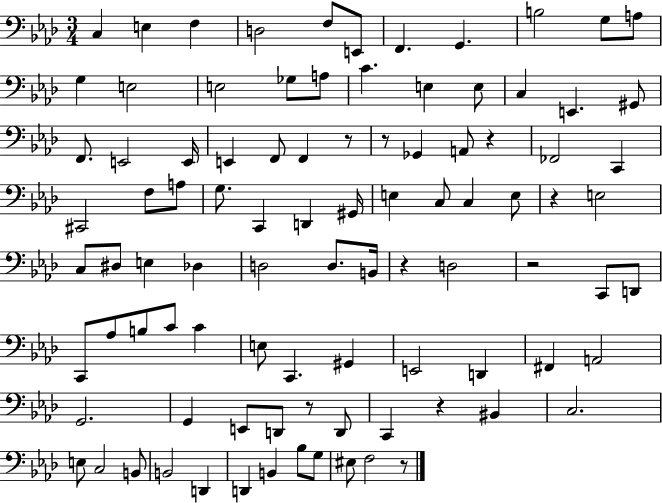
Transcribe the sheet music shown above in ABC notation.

X:1
T:
M:3/4
L:1/8
K:Ab clef=bass
C,2 =E,2 F,2 | =D,4 F, =E,, | F,,3 G,,3 | =B,4 G, =A, |
G,2 =E,4 | =E,4 _G, =A, | C3 =E,2 =E, | C,2 =E,,3 ^G,, |
F,,3/2 =E,,4 =E,,/2 | =E,,2 F,, F,,2 z | z _G,,2 =A,, z2 | _F,,4 C,,2 |
^C,,4 F, =A, | G,3/2 C,,2 =D,,2 ^G,,/2 | =E,2 C, C,2 =E, | z2 =E,4 |
C, ^D, =E,2 _D,2 | =D,4 =D,3/2 =B,,/2 | z2 =D,4 | z4 C,, =D,, |
C,, A, =B, C C2 | =E, C,,3 ^G,,2 | =E,,4 =D,,2 | ^F,,2 =A,,4 |
G,,6 | G,,2 =E,, =D,, z =D,, | C,,2 z2 ^B,,2 | C,6 |
=E, C,4 =B,, | =B,,4 =D,,2 | =D,,2 =B,,2 _B, G, | ^E, F,4 z |]